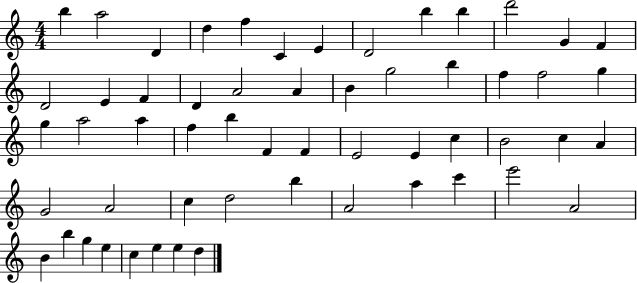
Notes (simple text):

B5/q A5/h D4/q D5/q F5/q C4/q E4/q D4/h B5/q B5/q D6/h G4/q F4/q D4/h E4/q F4/q D4/q A4/h A4/q B4/q G5/h B5/q F5/q F5/h G5/q G5/q A5/h A5/q F5/q B5/q F4/q F4/q E4/h E4/q C5/q B4/h C5/q A4/q G4/h A4/h C5/q D5/h B5/q A4/h A5/q C6/q E6/h A4/h B4/q B5/q G5/q E5/q C5/q E5/q E5/q D5/q